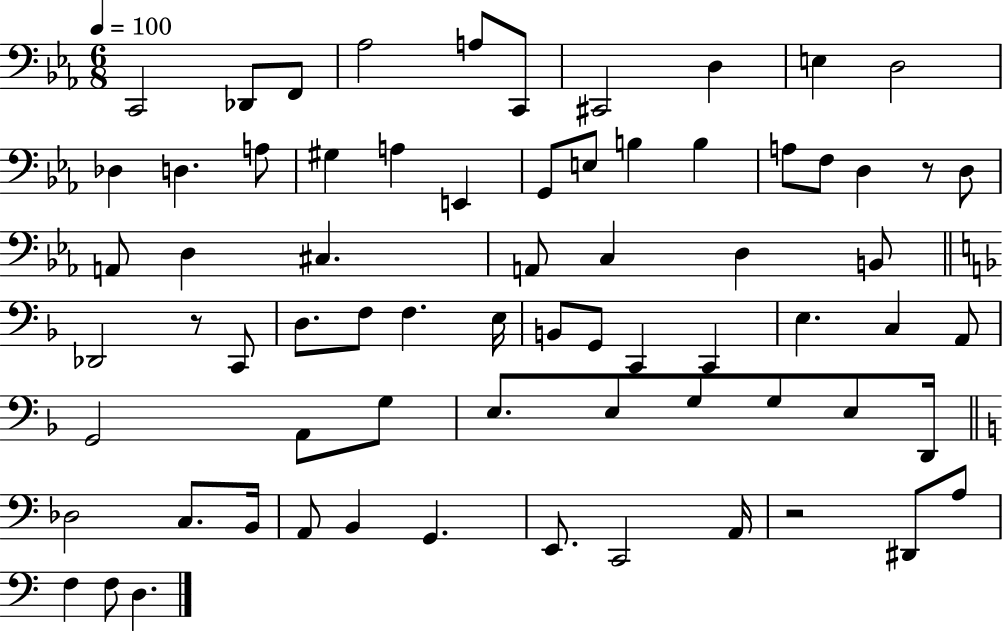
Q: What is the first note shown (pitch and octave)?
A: C2